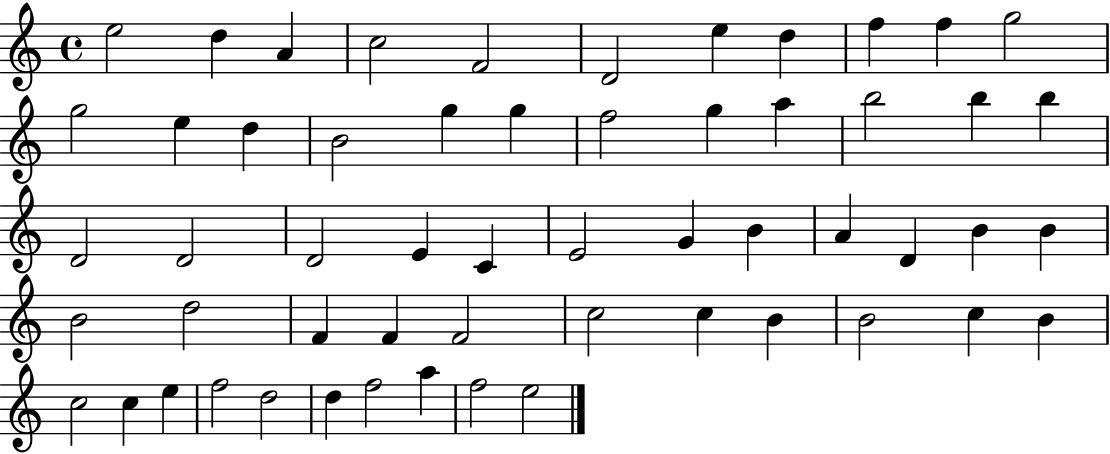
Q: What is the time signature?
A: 4/4